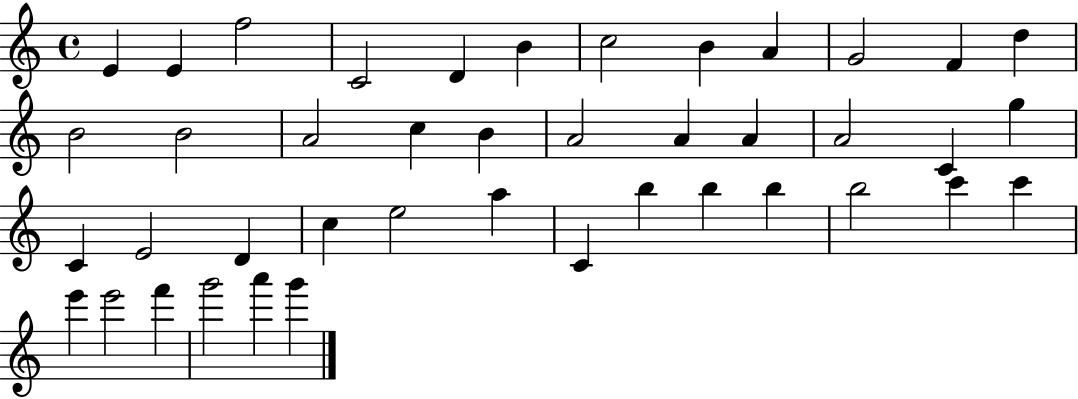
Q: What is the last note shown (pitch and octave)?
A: G6